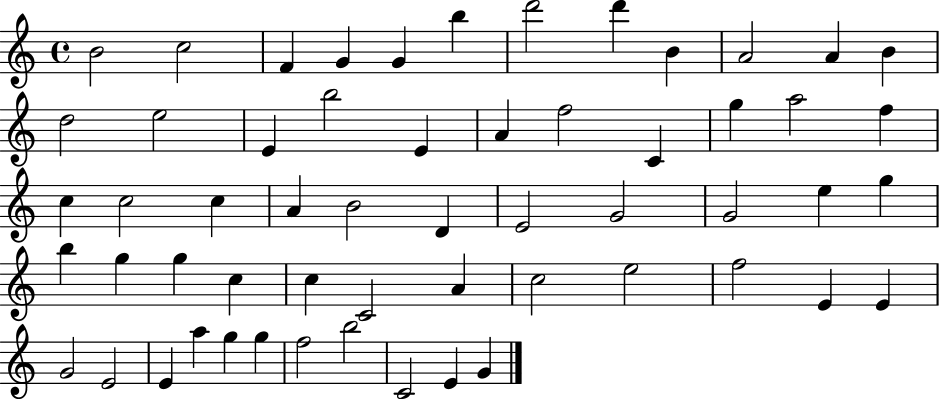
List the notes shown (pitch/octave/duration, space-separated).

B4/h C5/h F4/q G4/q G4/q B5/q D6/h D6/q B4/q A4/h A4/q B4/q D5/h E5/h E4/q B5/h E4/q A4/q F5/h C4/q G5/q A5/h F5/q C5/q C5/h C5/q A4/q B4/h D4/q E4/h G4/h G4/h E5/q G5/q B5/q G5/q G5/q C5/q C5/q C4/h A4/q C5/h E5/h F5/h E4/q E4/q G4/h E4/h E4/q A5/q G5/q G5/q F5/h B5/h C4/h E4/q G4/q